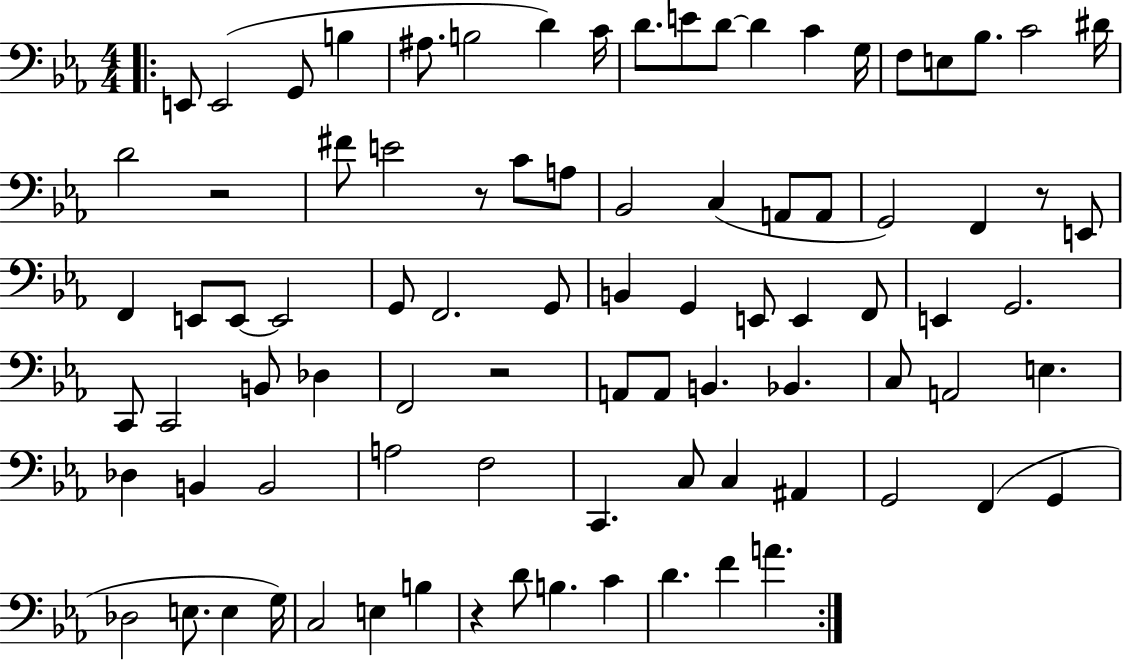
X:1
T:
M:4/4
L:1/8
K:Eb clef=bass
|: =E,, (=E,,4 G,, =B,2 | ^A,3/2 =B,4 D2) C/2 | D3/2 =E D- D2 C2 G,/2 | F, =E, B,3/2 C4 ^D/2 |
D4 z4 | ^F =E4 z C =A, | B,,4 (C,2 =A,, =A,, | G,,4) F,,2 z =E,, |
F,,2 =E,, =E,,- =E,,4 | G,, F,,6 G,, | =B,,2 G,,2 =E,, =E,,2 F,, | =E,,2 G,,6 |
C,, C,,4 =B,, _D,2 | F,,4 z4 | =A,, =A,, =B,,3 _B,,3 | C, =A,,4 =E,3 |
_D,2 =B,,2 =B,,4 | =A,4 F,4 | C,,3 C, C,2 ^A,,2 | G,,4 (F,,2 G,,2 |
_D,4 =E,3/2 =E,2 G,/2) | C,4 =E,2 =B,2 | z2 D =B,3 C2 | D3 F2 =A3 :|